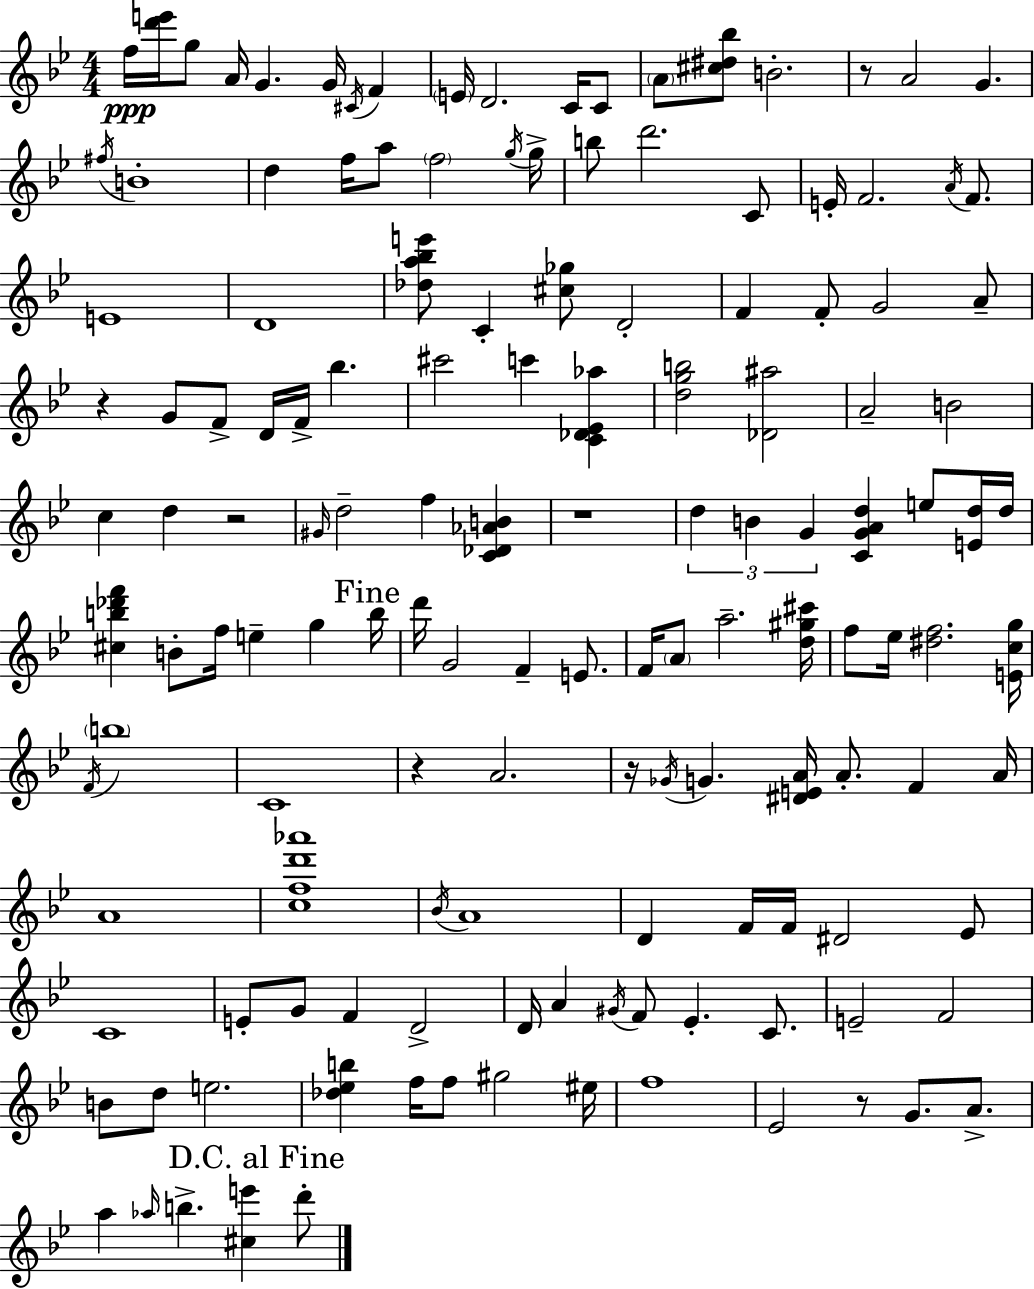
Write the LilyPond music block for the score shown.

{
  \clef treble
  \numericTimeSignature
  \time 4/4
  \key bes \major
  f''16\ppp <d''' e'''>16 g''8 a'16 g'4. g'16 \acciaccatura { cis'16 } f'4 | \parenthesize e'16 d'2. c'16 c'8 | \parenthesize a'8 <cis'' dis'' bes''>8 b'2.-. | r8 a'2 g'4. | \break \acciaccatura { fis''16 } b'1-. | d''4 f''16 a''8 \parenthesize f''2 \acciaccatura { g''16 } g''16-> | b''8 d'''2. c'8 | e'16-. f'2. \acciaccatura { a'16 } f'8. | \break e'1 | d'1 | <des'' a'' bes'' e'''>8 c'4-. <cis'' ges''>8 d'2-. | f'4 f'8-. g'2 a'8-- | \break r4 g'8 f'8-> d'16 f'16-> bes''4. | cis'''2 c'''4 <c' des' ees' aes''>4 | <d'' g'' b''>2 <des' ais''>2 | a'2-- b'2 | \break c''4 d''4 r2 | \grace { gis'16 } d''2-- f''4 <c' des' aes' b'>4 | r1 | \tuplet 3/2 { d''4 b'4 g'4 } <c' g' a' d''>4 e''8 <e' d''>16 d''16 | \break <cis'' b'' des''' f'''>4 b'8-. f''16 e''4-- g''4 b''16 | \once \override Score.RehearsalMark.break-visibility = #begin-of-line-invisible \once \override Score.RehearsalMark.self-alignment-X = #RIGHT \mark "Fine" d'''16 g'2 f'4-- e'8. | f'16 \parenthesize a'8 a''2.-- <d'' gis'' cis'''>16 | f''8 ees''16 <dis'' f''>2. <e' c'' g''>16 | \break \acciaccatura { f'16 } \parenthesize b''1 | c'1 | r4 a'2. | r16 \acciaccatura { ges'16 } g'4. <dis' e' a'>16 a'8.-. f'4 a'16 | \break a'1 | <c'' f'' d''' aes'''>1 | \acciaccatura { bes'16 } a'1 | d'4 f'16 f'16 dis'2 ees'8 | \break c'1 | e'8-. g'8 f'4 d'2-> | d'16 a'4 \acciaccatura { gis'16 } f'8 ees'4.-. c'8. | e'2-- f'2 | \break b'8 d''8 e''2. | <des'' ees'' b''>4 f''16 f''8 gis''2 eis''16 | f''1 | ees'2 r8 g'8. a'8.-> | \break a''4 \grace { aes''16 } b''4.-> <cis'' e'''>4 d'''8-. | \once \override Score.RehearsalMark.break-visibility = #begin-of-line-invisible \once \override Score.RehearsalMark.self-alignment-X = #RIGHT \mark "D.C. al Fine" \bar "|."
}